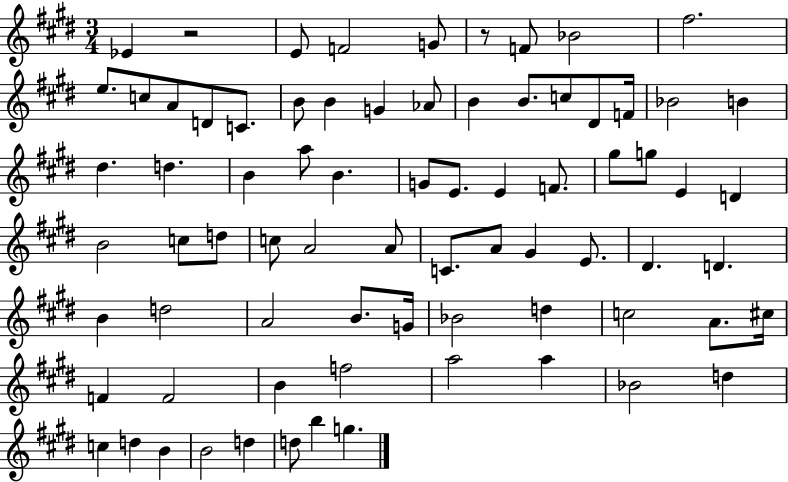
Eb4/q R/h E4/e F4/h G4/e R/e F4/e Bb4/h F#5/h. E5/e. C5/e A4/e D4/e C4/e. B4/e B4/q G4/q Ab4/e B4/q B4/e. C5/e D#4/e F4/s Bb4/h B4/q D#5/q. D5/q. B4/q A5/e B4/q. G4/e E4/e. E4/q F4/e. G#5/e G5/e E4/q D4/q B4/h C5/e D5/e C5/e A4/h A4/e C4/e. A4/e G#4/q E4/e. D#4/q. D4/q. B4/q D5/h A4/h B4/e. G4/s Bb4/h D5/q C5/h A4/e. C#5/s F4/q F4/h B4/q F5/h A5/h A5/q Bb4/h D5/q C5/q D5/q B4/q B4/h D5/q D5/e B5/q G5/q.